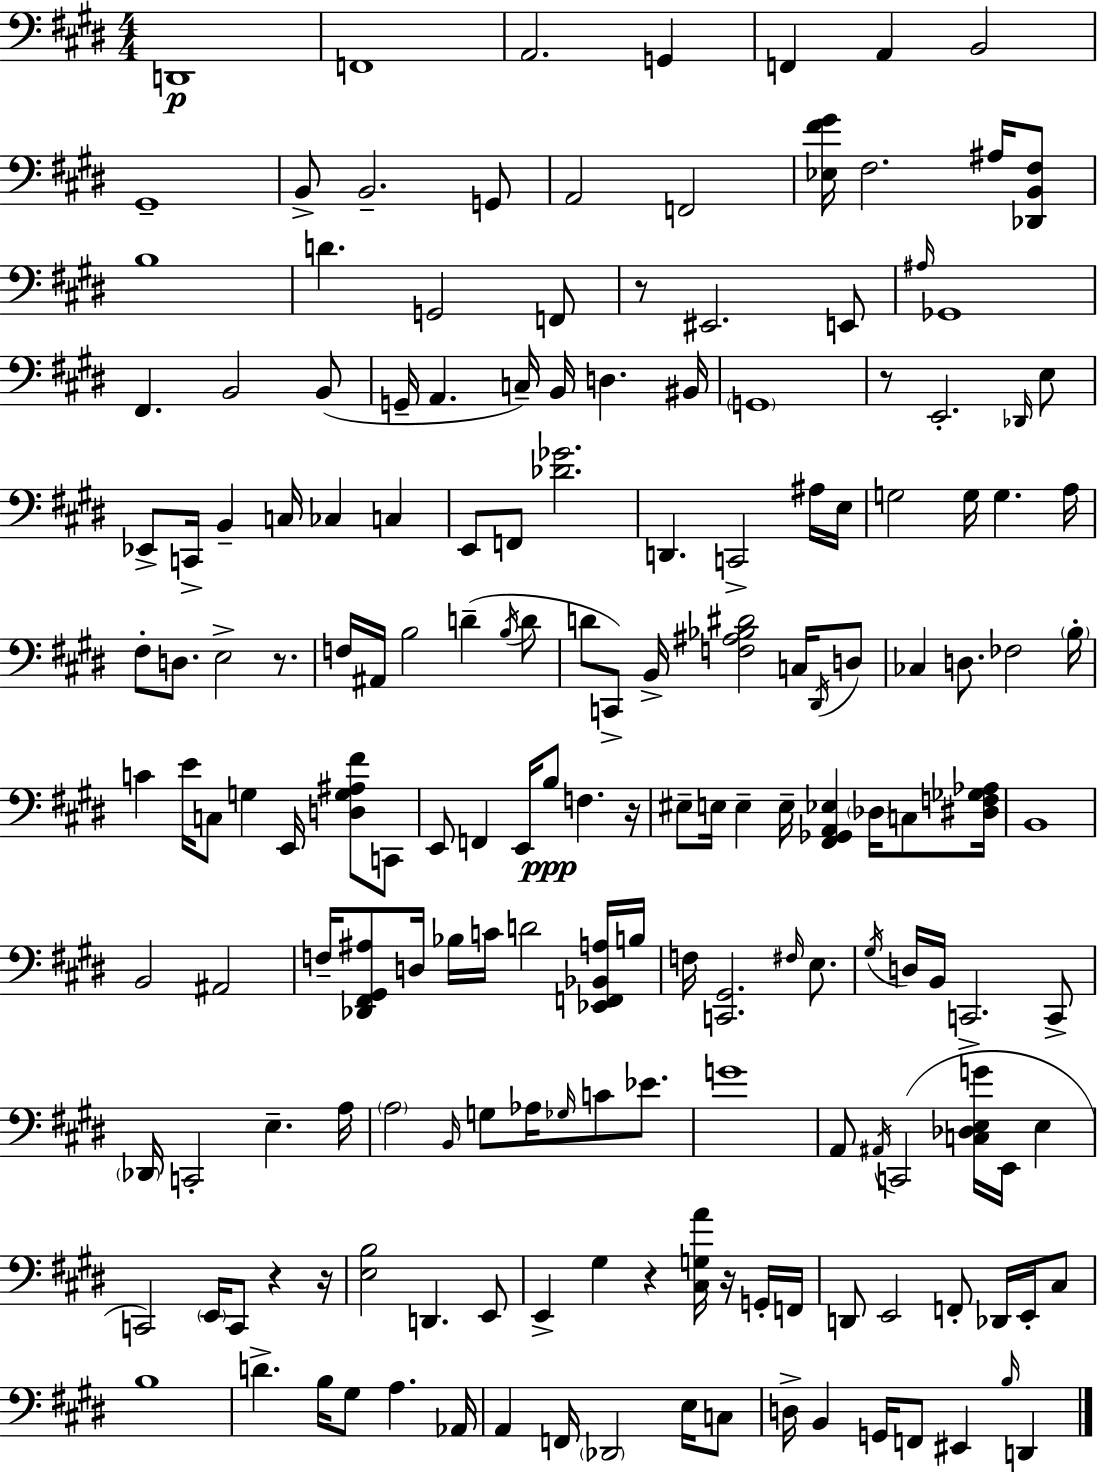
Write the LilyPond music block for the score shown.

{
  \clef bass
  \numericTimeSignature
  \time 4/4
  \key e \major
  d,1\p | f,1 | a,2. g,4 | f,4 a,4 b,2 | \break gis,1-- | b,8-> b,2.-- g,8 | a,2 f,2 | <ees fis' gis'>16 fis2. ais16 <des, b, fis>8 | \break b1 | d'4. g,2 f,8 | r8 eis,2. e,8 | \grace { ais16 } ges,1 | \break fis,4. b,2 b,8( | g,16-- a,4. c16--) b,16 d4. bis,16 | \parenthesize g,1 | r8 e,2.-. \grace { des,16 } e8 | \break ees,8-> c,16-> b,4-- c16 ces4 c4 | e,8 f,8 <des' ges'>2. | d,4. c,2-> ais16 e16 | g2 g16 g4. a16 | \break fis8-. d8. e2-> r8. | f16 ais,16 b2 d'4--( \acciaccatura { b16 } d'8 | d'8 c,8->) b,16-> <f ais bes dis'>2 c16 \acciaccatura { dis,16 } d8 | ces4 d8. fes2 \parenthesize b16-. | \break c'4 e'16 c8 g4 e,16 <d g ais fis'>8 c,8 | e,8 f,4 e,16 b8\ppp f4. r16 | eis8-- e16 e4-- e16-- <fis, ges, a, ees>4 \parenthesize des16 c8 <dis f ges aes>16 | b,1 | \break b,2 ais,2 | f16-- <des, fis, gis, ais>8 d16 bes16 c'16 d'2 <ees, f, bes, a>16 b16 | f16 <c, gis,>2. \grace { fis16 } e8. | \acciaccatura { gis16 } d16 b,16 c,2.-> c,8-> | \break \parenthesize des,16 c,2-. e4.-- a16 | \parenthesize a2 \grace { b,16 } g8 aes16 \grace { ges16 } c'8 ees'8. | g'1 | a,8 \acciaccatura { ais,16 }( c,2 <c des e g'>16 e,16 e4 | \break c,2) \parenthesize e,16 c,8 r4 r16 | <e b>2 d,4. e,8 | e,4-> gis4 r4 <cis g a'>16 r16 g,16-. f,16 | d,8 e,2 f,8-. des,16 e,16-. cis8 | \break b1 | d'4.-> b16 gis8 a4. aes,16 | a,4 f,16 \parenthesize des,2 e16 c8 | d16-> b,4 g,16 f,8 eis,4 \grace { b16 } d,4 | \break \bar "|."
}